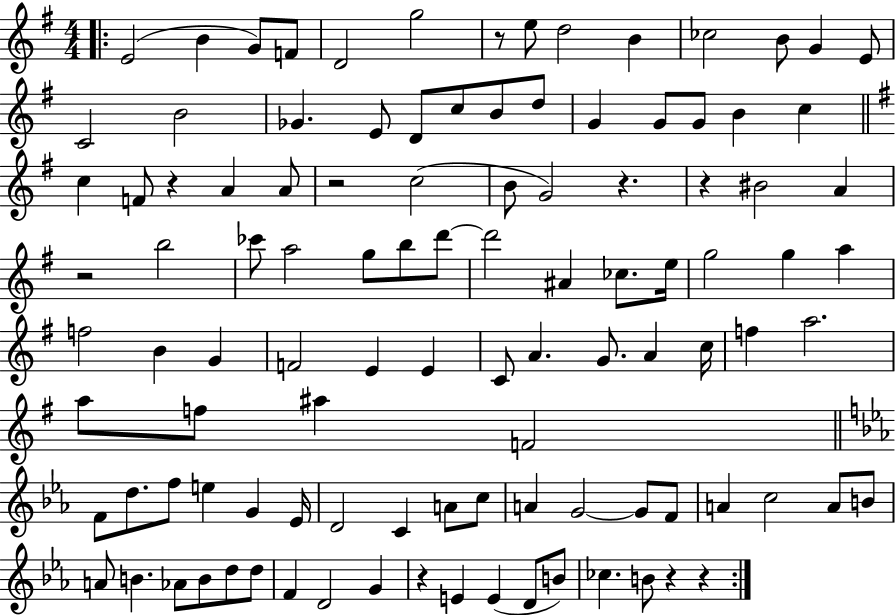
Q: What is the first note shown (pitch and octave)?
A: E4